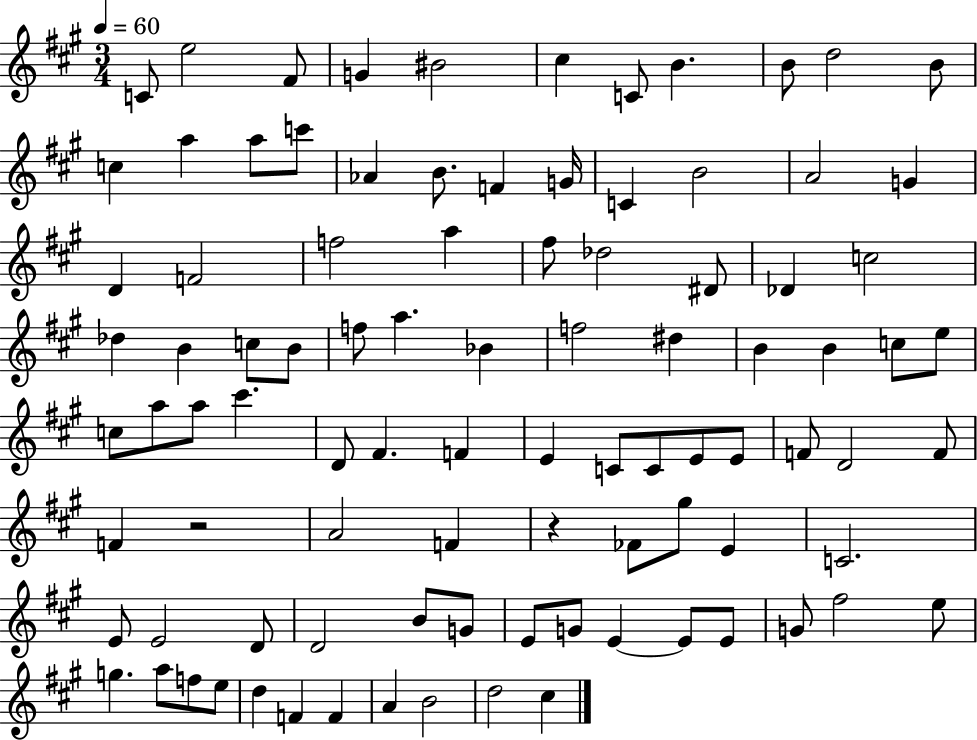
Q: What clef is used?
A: treble